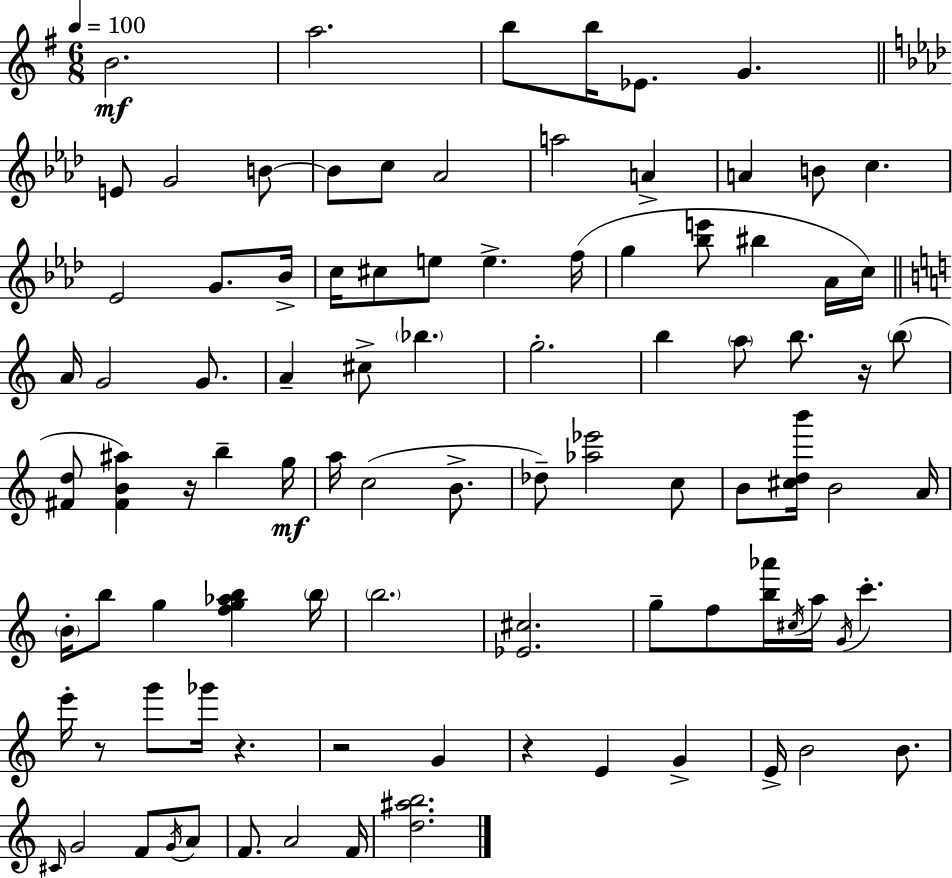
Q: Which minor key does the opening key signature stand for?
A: E minor